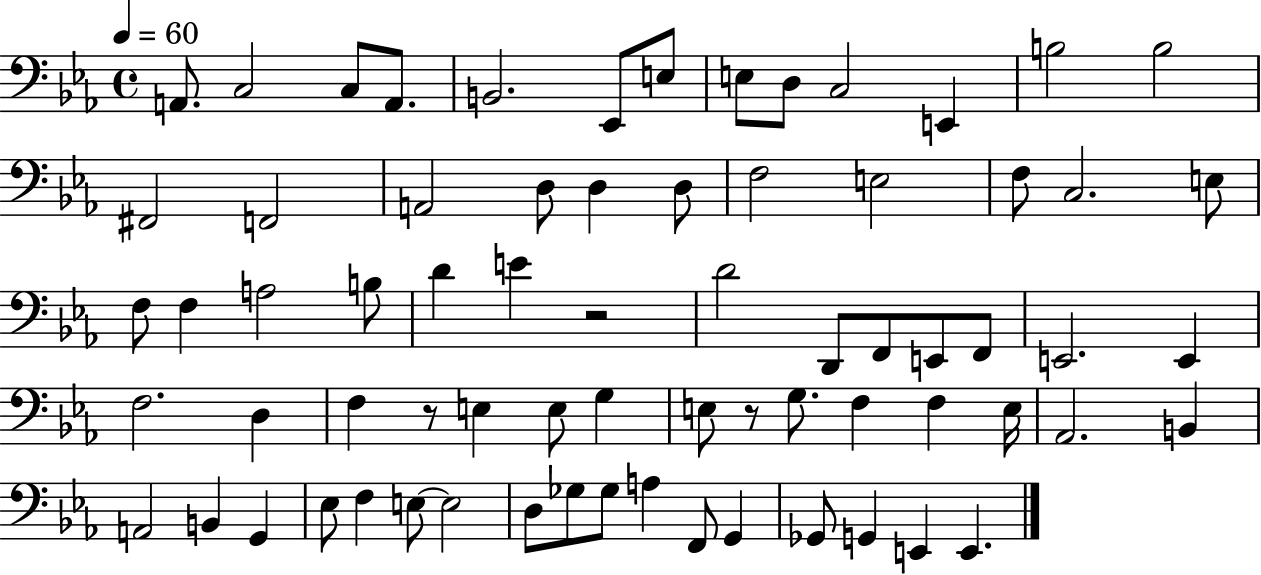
A2/e. C3/h C3/e A2/e. B2/h. Eb2/e E3/e E3/e D3/e C3/h E2/q B3/h B3/h F#2/h F2/h A2/h D3/e D3/q D3/e F3/h E3/h F3/e C3/h. E3/e F3/e F3/q A3/h B3/e D4/q E4/q R/h D4/h D2/e F2/e E2/e F2/e E2/h. E2/q F3/h. D3/q F3/q R/e E3/q E3/e G3/q E3/e R/e G3/e. F3/q F3/q E3/s Ab2/h. B2/q A2/h B2/q G2/q Eb3/e F3/q E3/e E3/h D3/e Gb3/e Gb3/e A3/q F2/e G2/q Gb2/e G2/q E2/q E2/q.